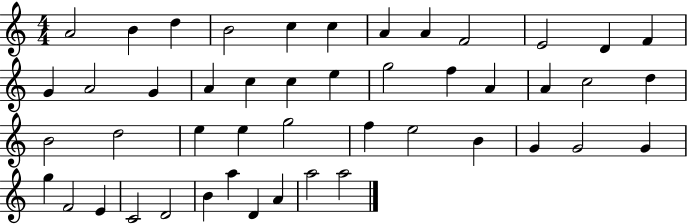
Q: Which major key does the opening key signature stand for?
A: C major